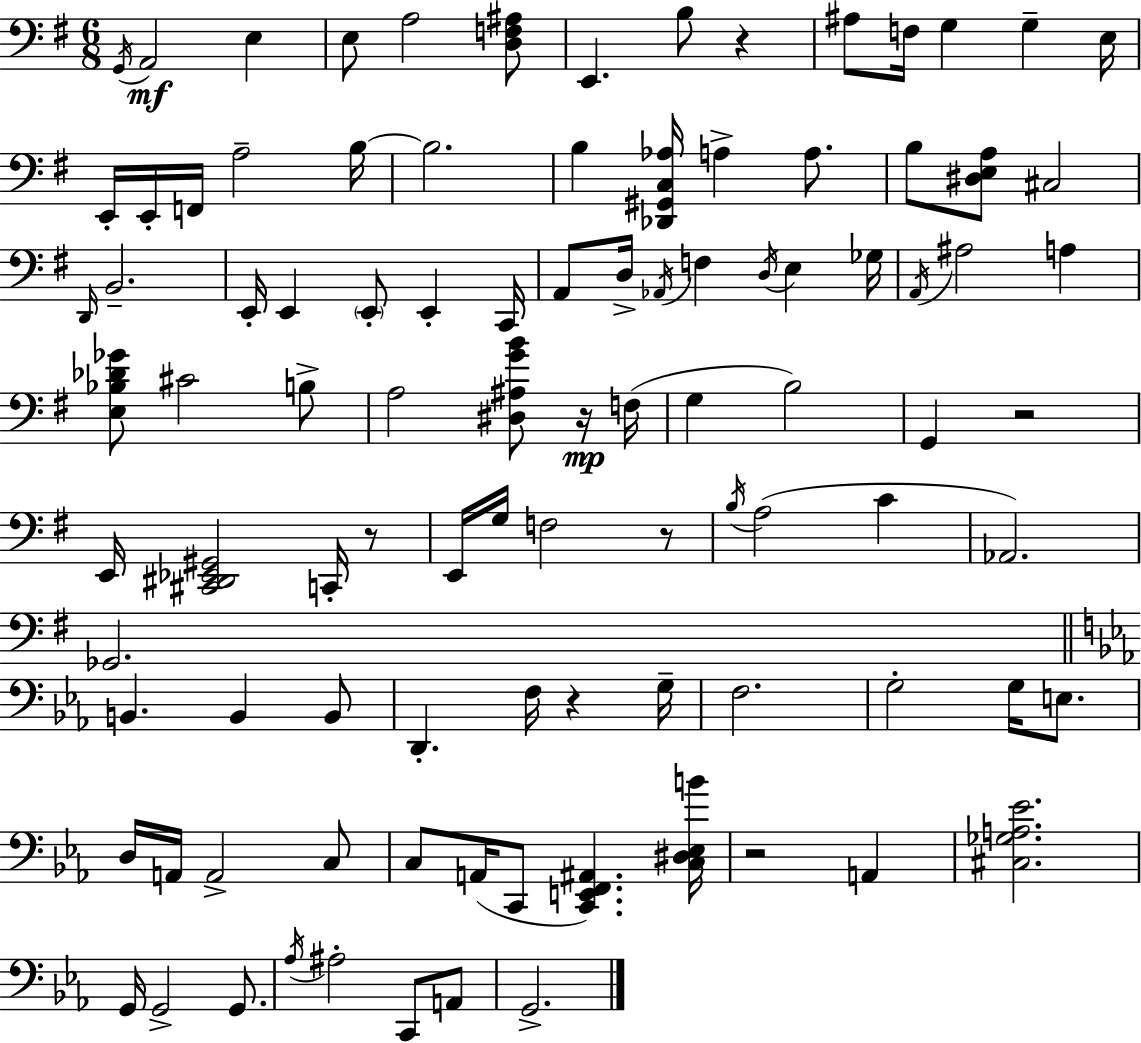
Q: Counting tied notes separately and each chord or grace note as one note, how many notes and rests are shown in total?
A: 99